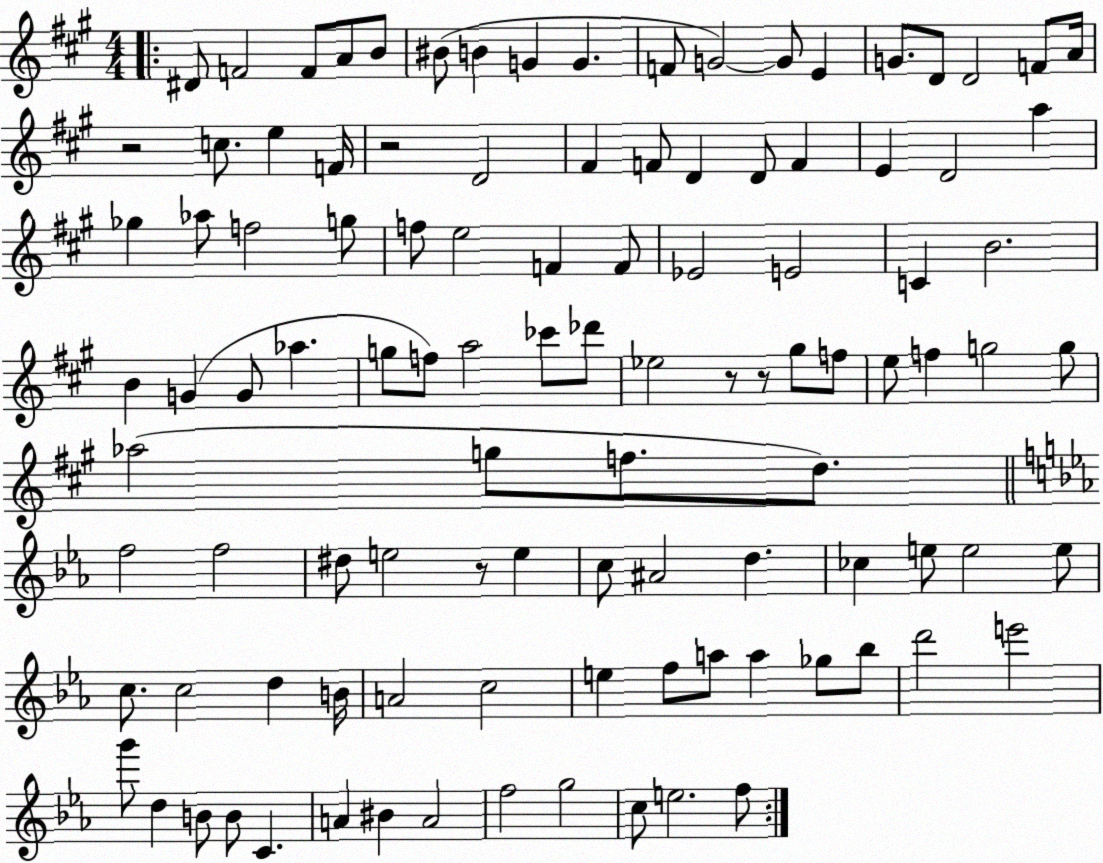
X:1
T:
M:4/4
L:1/8
K:A
|: ^D =F4 =F A B | (^B =B2 =G2 =G3 | =F =G4-) =G E2 | =G3/2 D D4 =F A/2 |
z4 =c3/2 e2 =F/2 | z4 D4 | F2 =F D2 D =F2 | E2 D4 a2 |
_g2 _a =f4 =g | =f e4 =F2 =F | _E4 =E4 | =C2 B6 |
B2 (=G2 =G _a3 | =g =f) a4 _c' _d' | _e4 z z g =f | e =f2 =g4 =g |
(_a4 =g =f3/2 d3/2) ||
K:Eb
f4 f4 | ^d =e4 z =e2 | c ^A4 d3 | _c2 =e =e4 =e |
c3/2 c4 d2 =B/2 | =A4 c4 | =e2 f =a =a2 _g b | d'4 =e'4 |
g' d2 =B =B C3 | =A2 ^B2 =A4 | f4 g4 | c =e6 f :|